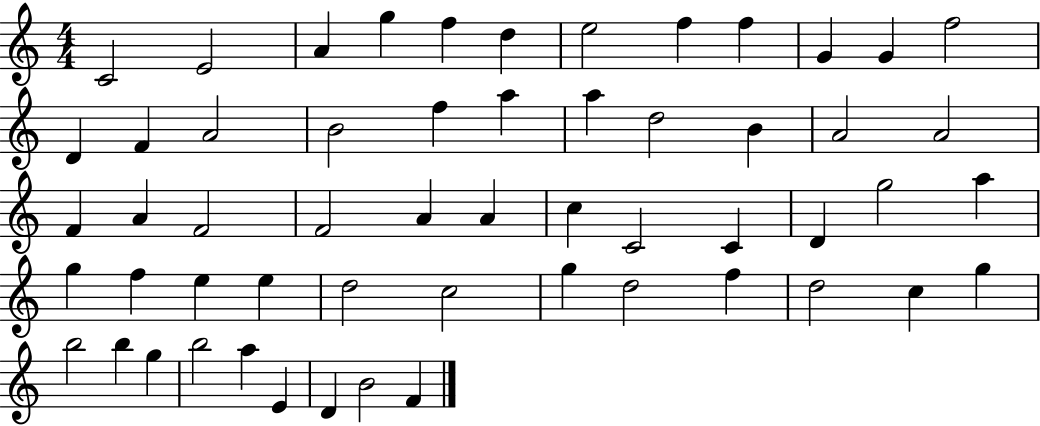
C4/h E4/h A4/q G5/q F5/q D5/q E5/h F5/q F5/q G4/q G4/q F5/h D4/q F4/q A4/h B4/h F5/q A5/q A5/q D5/h B4/q A4/h A4/h F4/q A4/q F4/h F4/h A4/q A4/q C5/q C4/h C4/q D4/q G5/h A5/q G5/q F5/q E5/q E5/q D5/h C5/h G5/q D5/h F5/q D5/h C5/q G5/q B5/h B5/q G5/q B5/h A5/q E4/q D4/q B4/h F4/q